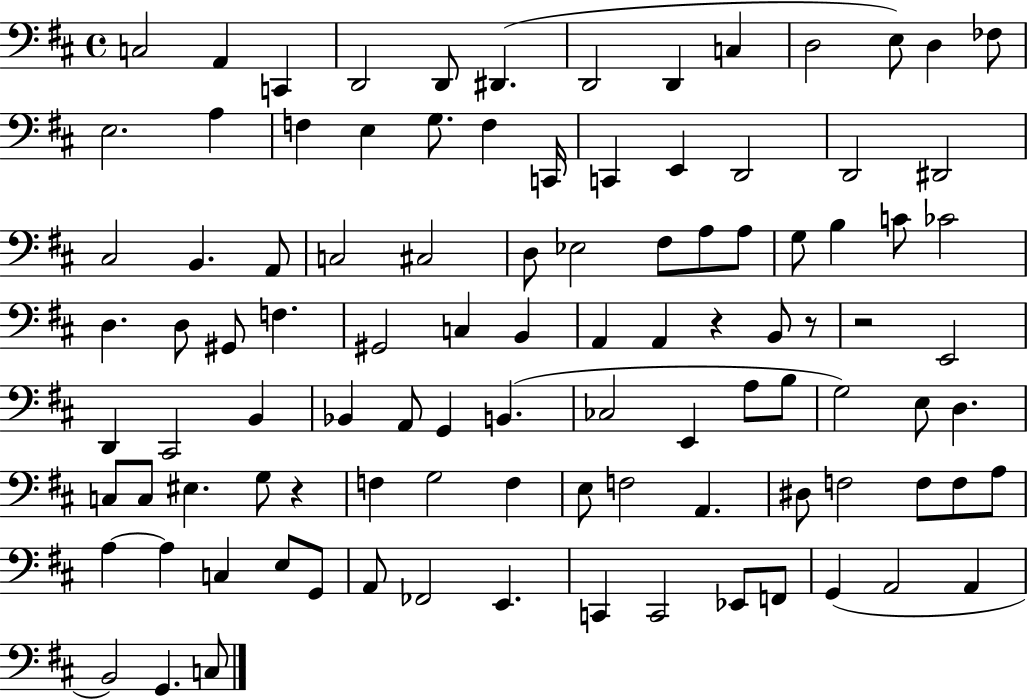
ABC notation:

X:1
T:
M:C
L:1/8
K:D clef=bass
=C,4 A,,2 =C,,2 | D,,4 D,, (^D,,3 | D,,4 D,,2 =C,2 | D,4 E,) D,2 _F, |
E,6 A,2 | =F,2 E,2 G,3/2 =F,2 =C,,/2 | =C,,2 E,,2 D,,4 | D,,4 ^D,,4 |
C,4 B,,3 A,, | =C,4 ^C,4 | D, _E,4 F, A, A, | G, B,2 =C _C4 |
D,3 D, ^G,, =F,3 | ^G,,4 =C,2 B,,2 | A,,2 A,,2 z2 B,, z | z4 E,,4 |
D,,2 C,,4 B,,2 | _B,,2 A,, G,,2 (=B,,3 | _C,4 E,,2 A, B, | G,4) E, D,3 |
=C, =C, ^E,3 G, z2 | =F,2 G,4 =F,2 | E, =F,4 A,,3 | ^D, =F,4 =F, =F, A, |
A,2- A,2 =C,2 E, G,, | A,, _F,,4 E,,3 | =C,,2 =C,,4 _E,, =F,, | (G,,2 A,,4 A,,2 |
B,,4) G,,3 =C, |]